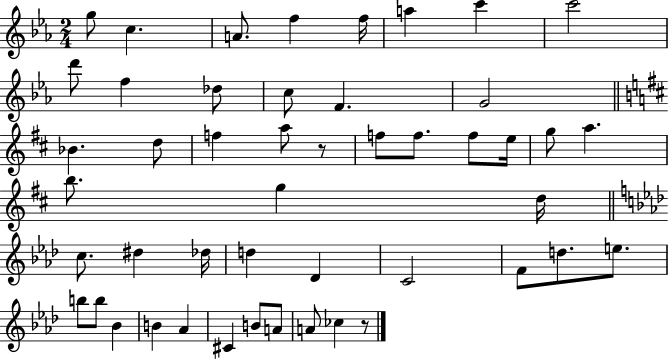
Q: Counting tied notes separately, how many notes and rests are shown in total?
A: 48